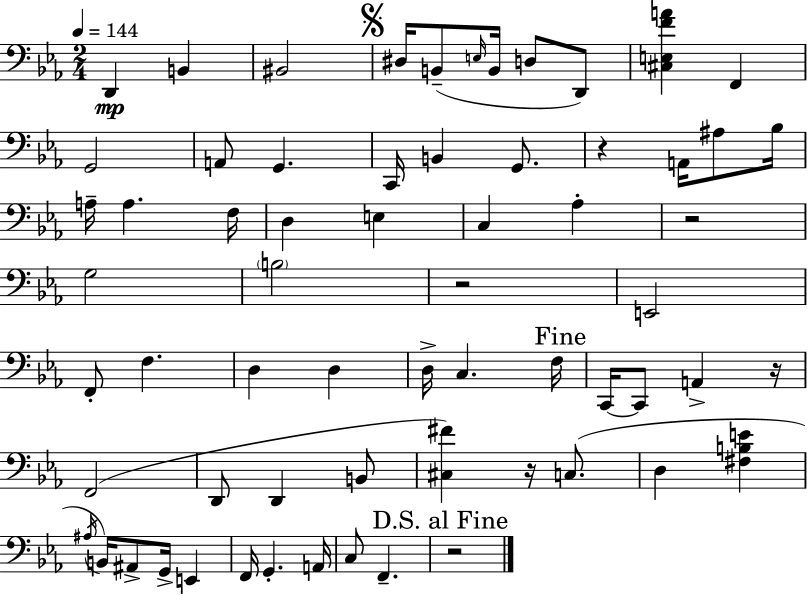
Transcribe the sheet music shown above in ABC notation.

X:1
T:
M:2/4
L:1/8
Q:1/4=144
K:Cm clef=bass
!mp!D,,2 =B,,2 | ^B,,4 !segno!| ^D,/2 (!tenuto!=B,, {=E,/2} =B,,/2 =D, =D,,) | [^C,=E,F=A]2 F,,2 |
G,,4 | =A,, G,,3 | C,,/2 =B,,2 G,,3/2 | z2 =A,,/2 ^A, B,/2 |
!tenuto!=A,/2 =A,3 F,/2 | D,2 =E,2 | C,2 .A,2 | z4 |
G,4 | =B,4 | z4 | =E,,4 |
.F,, F,3 | D,2 D,2 | !accent!D,/2 C,3 F,/2 "^Fine"| C,,/2- C,, !accent!=A,,2 z/2 |
(F,,4 | D,, D,,2 =B,, | [^C,^F]2) z/2 (=C,3/2 | D,2 [^F,=B,=E]2 |
{/^A,/2} =B,,/2) !accent!^A,, !accent!G,,/2 =E,,2 | F,,/2 .G,,3 =A,,/2 | C, !tenuto!F,,3 | z4 "^D.S. al Fine"|]